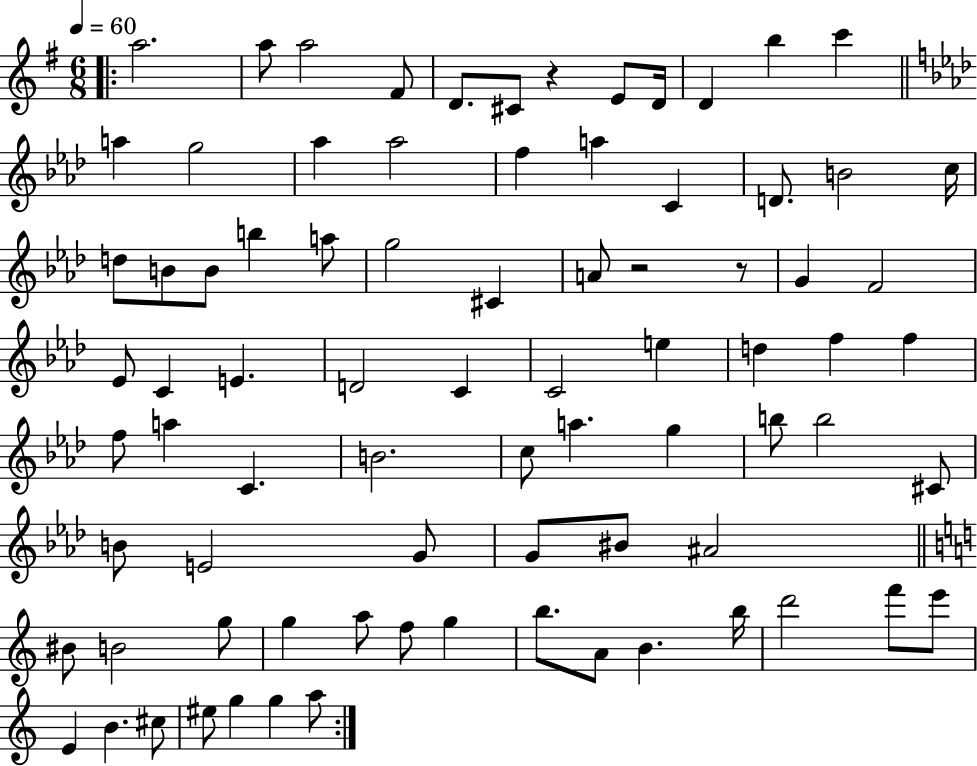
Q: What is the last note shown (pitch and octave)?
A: A5